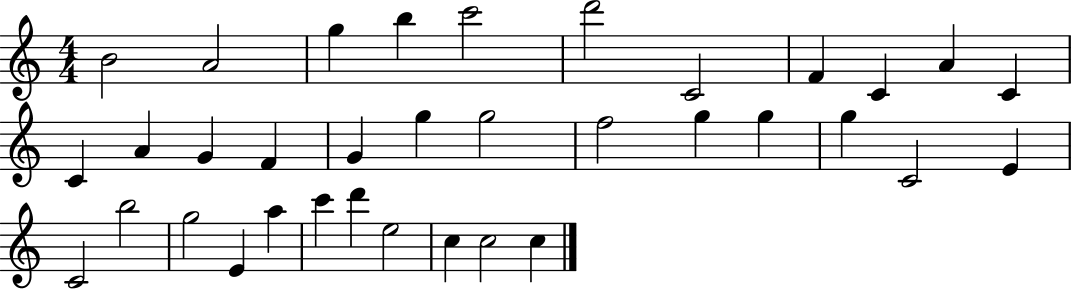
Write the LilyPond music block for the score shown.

{
  \clef treble
  \numericTimeSignature
  \time 4/4
  \key c \major
  b'2 a'2 | g''4 b''4 c'''2 | d'''2 c'2 | f'4 c'4 a'4 c'4 | \break c'4 a'4 g'4 f'4 | g'4 g''4 g''2 | f''2 g''4 g''4 | g''4 c'2 e'4 | \break c'2 b''2 | g''2 e'4 a''4 | c'''4 d'''4 e''2 | c''4 c''2 c''4 | \break \bar "|."
}